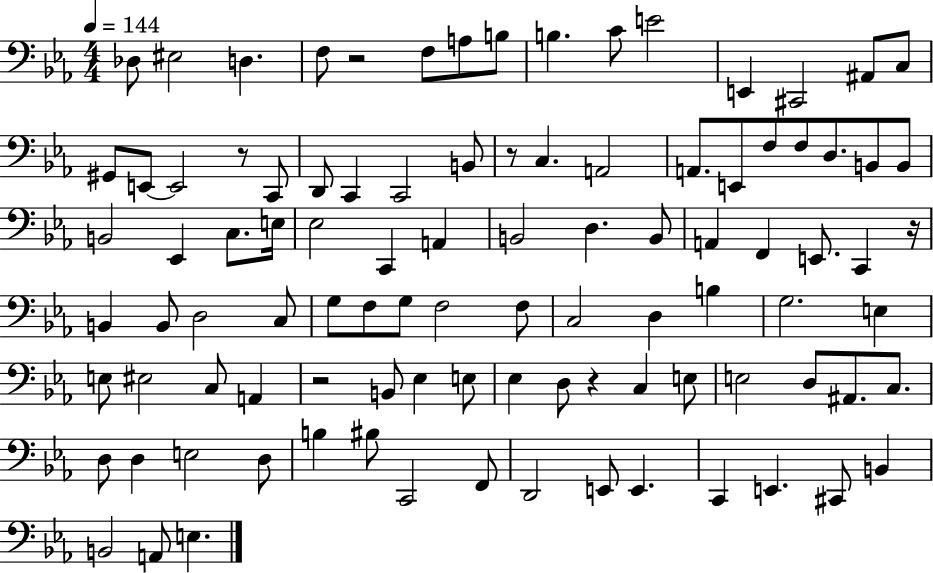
X:1
T:
M:4/4
L:1/8
Q:1/4=144
K:Eb clef=bass
_D, ^E,4 =D,3 | F, z4 F, =A, =B, | =B,3 C =E4 | =E,,2 ^C,,4 ^A,, =C, |
^G,, =E,,- =E,,4 z C,, | D,, C,,2 C,,4 =B,, | z C,3 =A,,4 | =A,,3/2 =E,, F, F, D,3/2 =B,, =B,, |
=B,,4 E,,2 C,3/2 =E,/2 | E,4 C,,2 =A,,2 | =B,,4 D,3 =B,, | =A,,2 F,,2 =E,,3/2 C,,2 z/2 |
=B,,2 =B,, D,4 C, | G, F, G, F,4 F, | C,4 D,2 =B,2 | G,6 =E,2 |
=E, ^E,4 C, =A,,2 | z4 =B,, E,2 =E, | E,2 D, z2 C,2 =E, | =E,4 D, ^A,,3/2 C,3/2 |
D, D,2 =E,4 D, | =B,2 ^B, C,,4 F,, | D,,4 =E,, =E,,3 | C,,2 =E,,3 ^C,, =B,,2 |
=B,,4 =A,, =E,3 |]